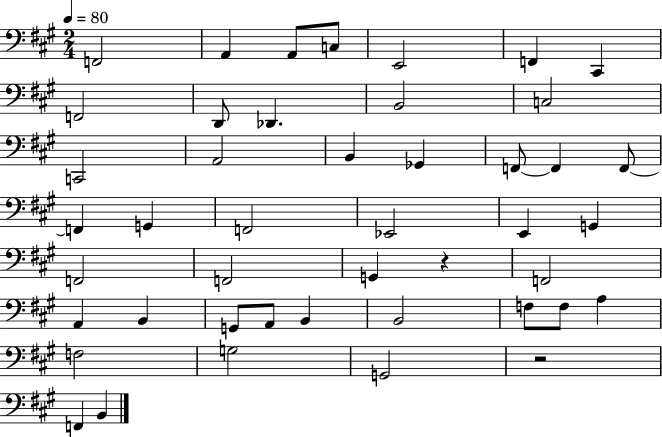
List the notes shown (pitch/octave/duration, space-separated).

F2/h A2/q A2/e C3/e E2/h F2/q C#2/q F2/h D2/e Db2/q. B2/h C3/h C2/h A2/h B2/q Gb2/q F2/e F2/q F2/e F2/q G2/q F2/h Eb2/h E2/q G2/q F2/h F2/h G2/q R/q F2/h A2/q B2/q G2/e A2/e B2/q B2/h F3/e F3/e A3/q F3/h G3/h G2/h R/h F2/q B2/q